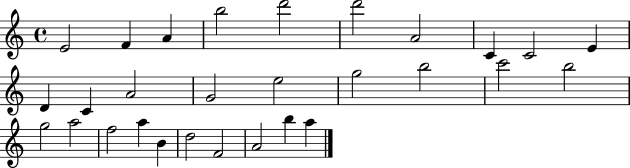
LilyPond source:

{
  \clef treble
  \time 4/4
  \defaultTimeSignature
  \key c \major
  e'2 f'4 a'4 | b''2 d'''2 | d'''2 a'2 | c'4 c'2 e'4 | \break d'4 c'4 a'2 | g'2 e''2 | g''2 b''2 | c'''2 b''2 | \break g''2 a''2 | f''2 a''4 b'4 | d''2 f'2 | a'2 b''4 a''4 | \break \bar "|."
}